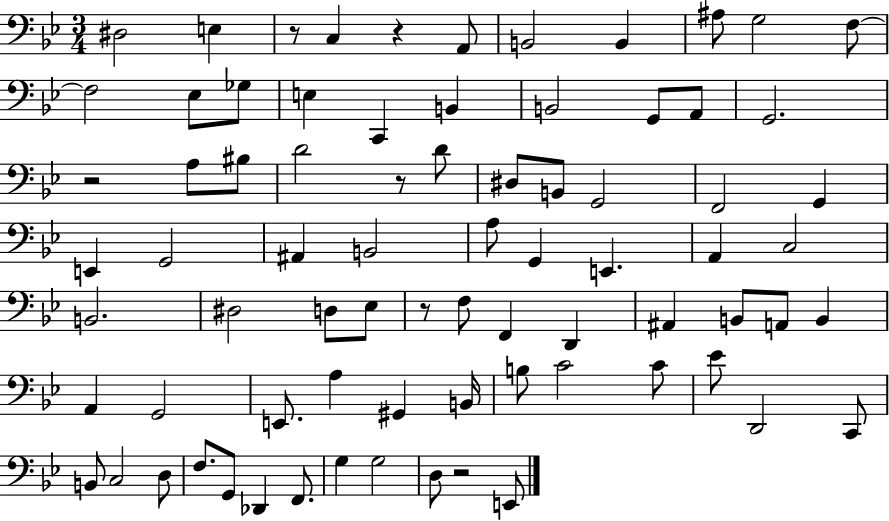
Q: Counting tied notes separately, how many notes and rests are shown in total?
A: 77